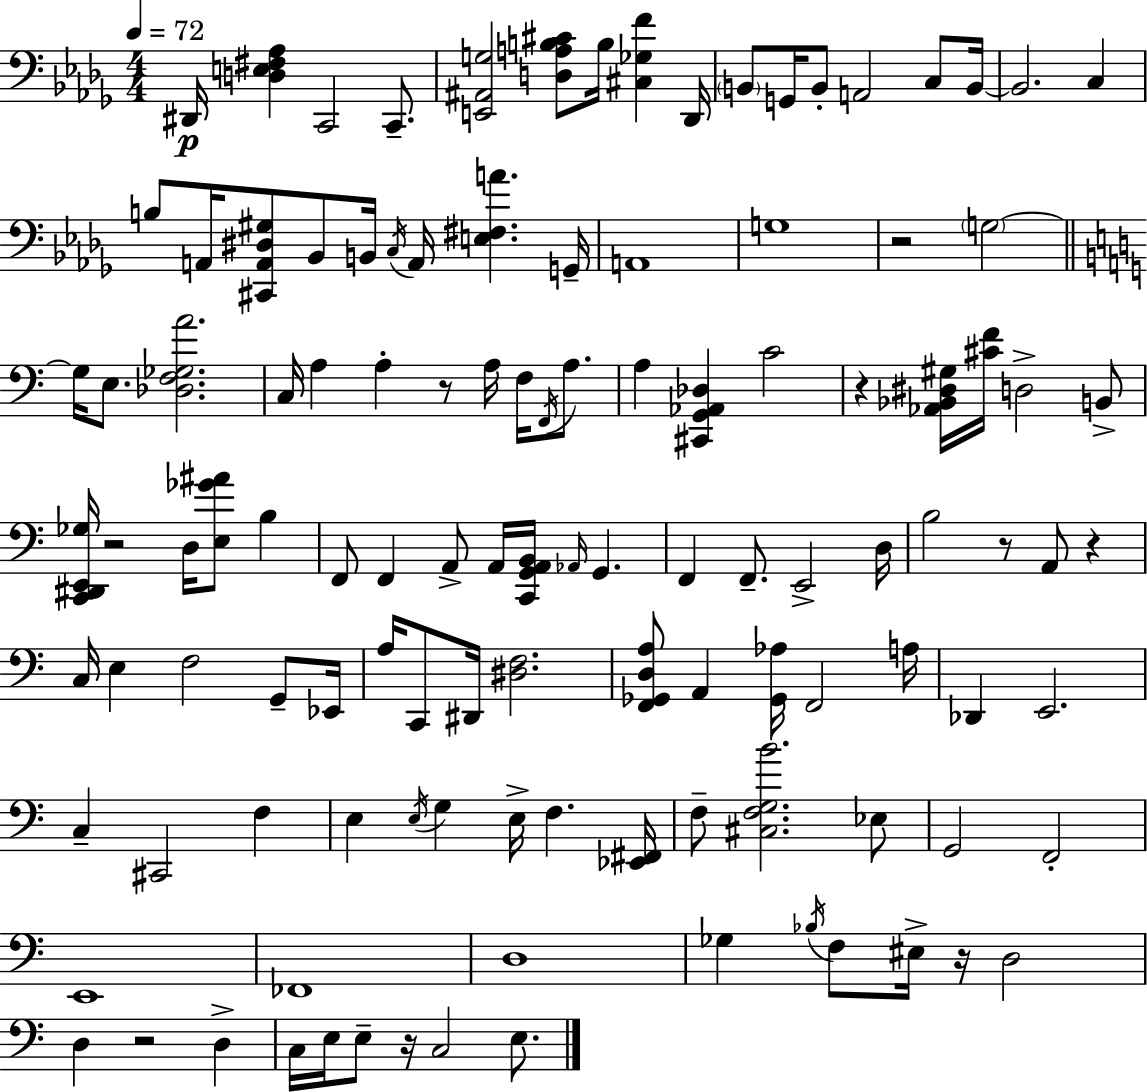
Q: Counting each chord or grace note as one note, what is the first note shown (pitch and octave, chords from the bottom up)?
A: D#2